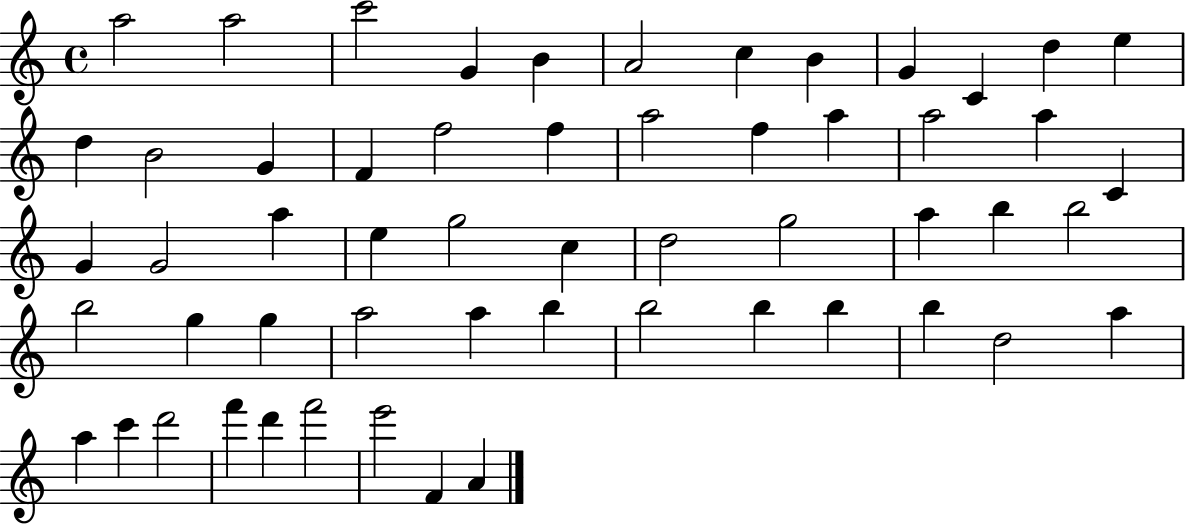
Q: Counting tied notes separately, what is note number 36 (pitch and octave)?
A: B5